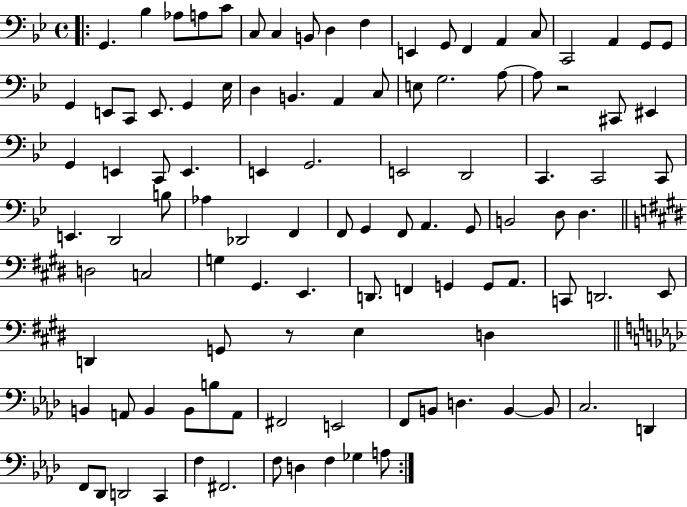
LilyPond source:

{
  \clef bass
  \time 4/4
  \defaultTimeSignature
  \key bes \major
  \repeat volta 2 { \bar ".|:" g,4. bes4 aes8 a8 c'8 | c8 c4 b,8 d4 f4 | e,4 g,8 f,4 a,4 c8 | c,2 a,4 g,8 g,8 | \break g,4 e,8 c,8 e,8. g,4 ees16 | d4 b,4. a,4 c8 | e8 g2. a8~ | a8 r2 cis,8 eis,4 | \break g,4 e,4 c,8 e,4. | e,4 g,2. | e,2 d,2 | c,4. c,2 c,8 | \break e,4. d,2 b8 | aes4 des,2 f,4 | f,8 g,4 f,8 a,4. g,8 | b,2 d8 d4. | \break \bar "||" \break \key e \major d2 c2 | g4 gis,4. e,4. | d,8. f,4 g,4 g,8 a,8. | c,8 d,2. e,8 | \break d,4 g,8 r8 e4 d4 | \bar "||" \break \key aes \major b,4 a,8 b,4 b,8 b8 a,8 | fis,2 e,2 | f,8 b,8 d4. b,4~ b,8 | c2. d,4 | \break f,8 des,8 d,2 c,4 | f4 fis,2. | f8 d4 f4 ges4 a8 | }
}